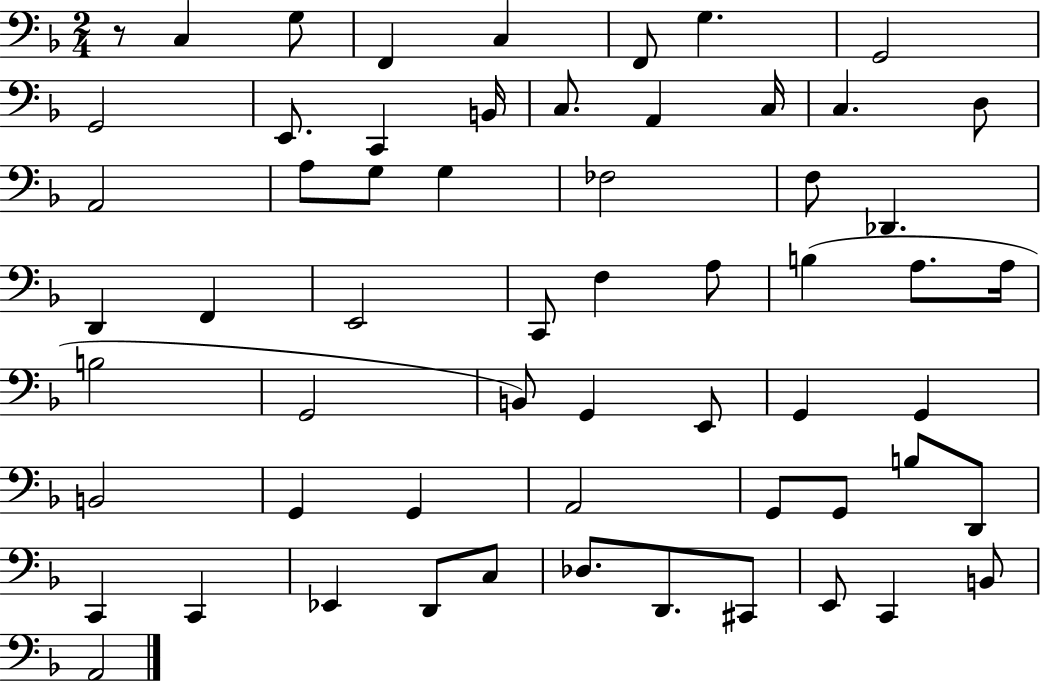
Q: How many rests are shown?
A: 1